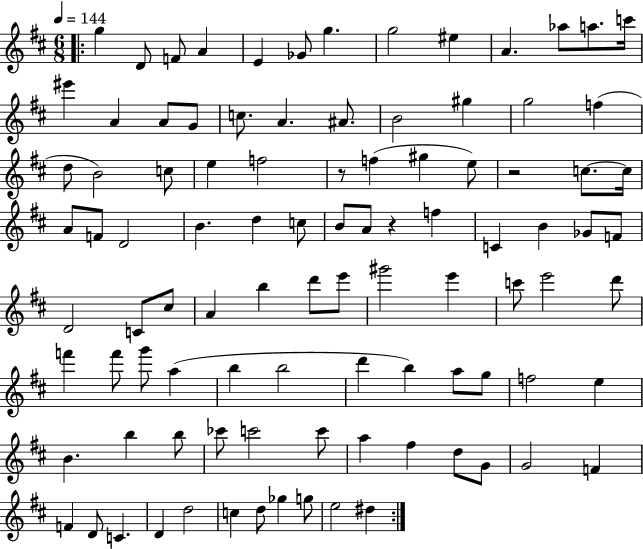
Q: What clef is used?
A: treble